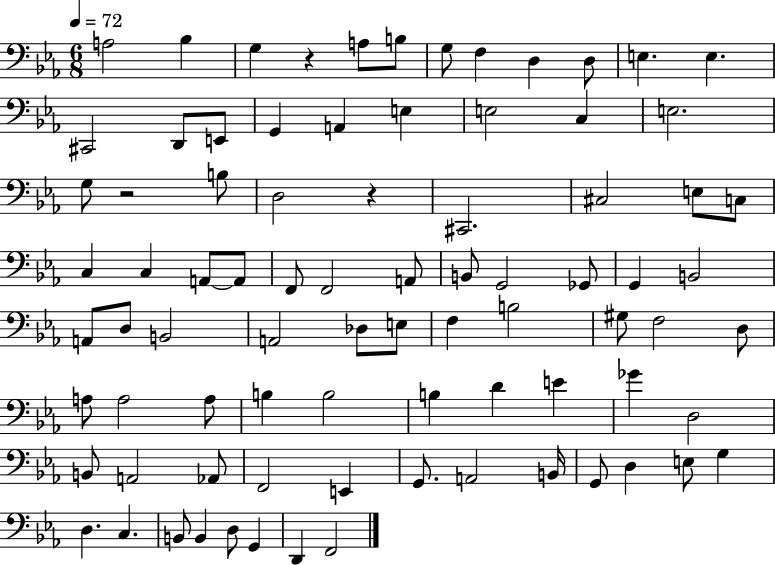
X:1
T:
M:6/8
L:1/8
Q:1/4=72
K:Eb clef=bass
=A,4 B,2 | G,2 z2 =A, =B, | G, F,2 D,2 D, | =E,3 =E,3 |
^C,,4 D,, =E,, | G,,2 =A,,2 =E,2 | =E,4 C,2 | =E,6 |
G, z4 =B, | D,4 z2 | ^C,,6 | ^C,4 =E, =C, |
C,2 C,2 =A,,- =A,, | F,, F,,4 =A,, | =B,, G,,4 _G,, | G,,2 =B,,4 |
=A,, D, =B,,4 | =A,,4 _D, =E, | F,2 =B,4 | ^G, F,4 D, |
=A, =A,4 =A, | =B,2 =B,4 | =B,2 D2 =E2 | _G2 D,4 |
=B,, =A,,4 _A,, | F,,4 =E,,2 | G,,3/2 =A,,4 =B,,/2 | G,, D,2 =E, G,2 |
D,3 C,3 | =B,, =B,,2 D, G,,2 | D,,2 F,,4 |]